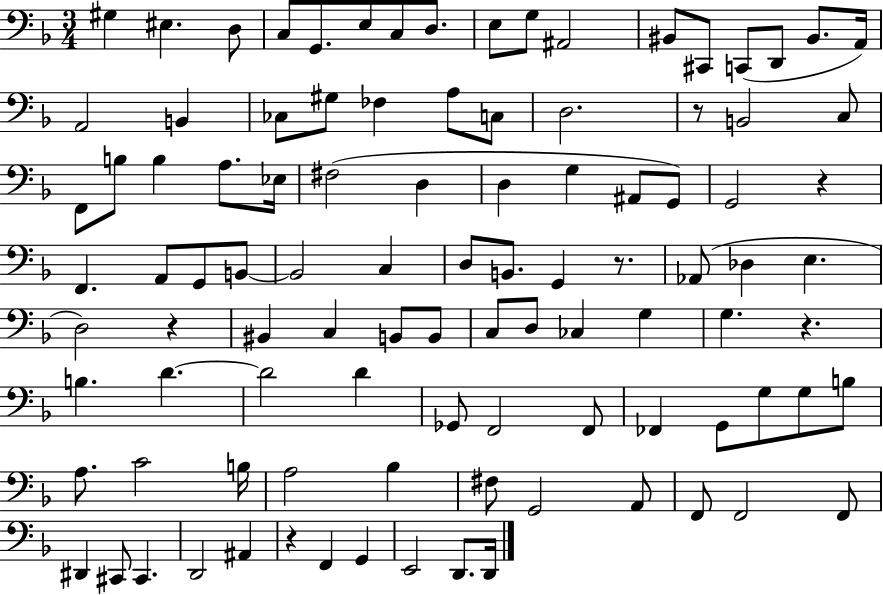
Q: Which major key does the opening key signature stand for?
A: F major